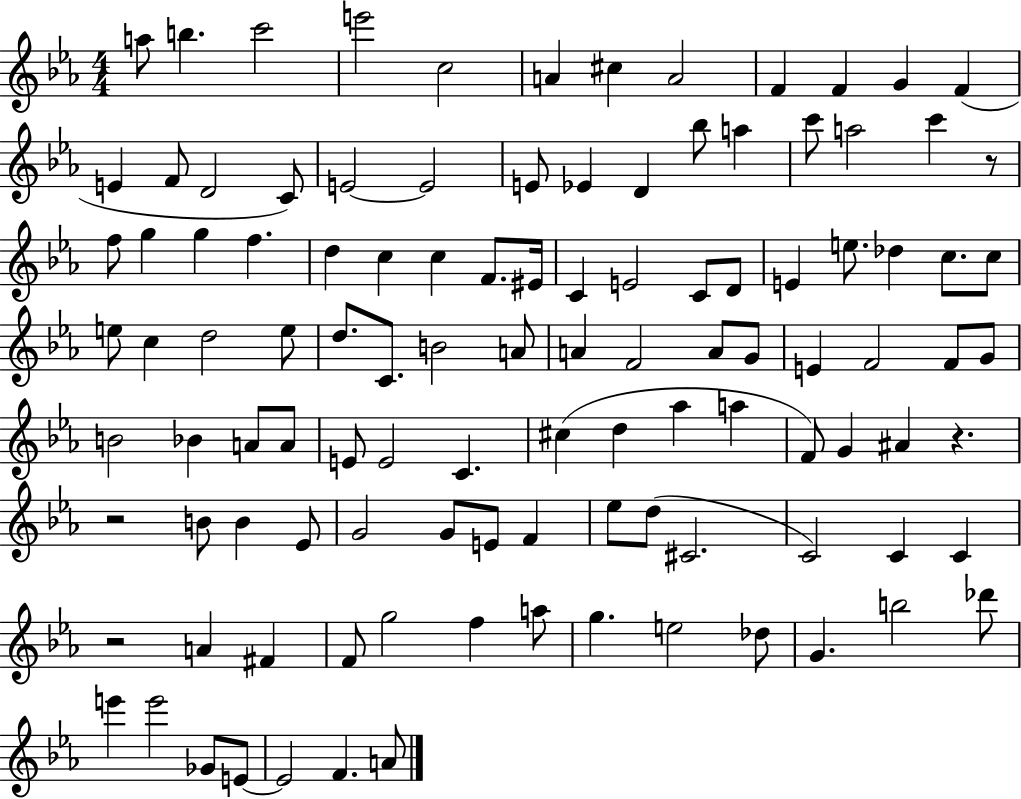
{
  \clef treble
  \numericTimeSignature
  \time 4/4
  \key ees \major
  a''8 b''4. c'''2 | e'''2 c''2 | a'4 cis''4 a'2 | f'4 f'4 g'4 f'4( | \break e'4 f'8 d'2 c'8) | e'2~ e'2 | e'8 ees'4 d'4 bes''8 a''4 | c'''8 a''2 c'''4 r8 | \break f''8 g''4 g''4 f''4. | d''4 c''4 c''4 f'8. eis'16 | c'4 e'2 c'8 d'8 | e'4 e''8. des''4 c''8. c''8 | \break e''8 c''4 d''2 e''8 | d''8. c'8. b'2 a'8 | a'4 f'2 a'8 g'8 | e'4 f'2 f'8 g'8 | \break b'2 bes'4 a'8 a'8 | e'8 e'2 c'4. | cis''4( d''4 aes''4 a''4 | f'8) g'4 ais'4 r4. | \break r2 b'8 b'4 ees'8 | g'2 g'8 e'8 f'4 | ees''8 d''8( cis'2. | c'2) c'4 c'4 | \break r2 a'4 fis'4 | f'8 g''2 f''4 a''8 | g''4. e''2 des''8 | g'4. b''2 des'''8 | \break e'''4 e'''2 ges'8 e'8~ | e'2 f'4. a'8 | \bar "|."
}